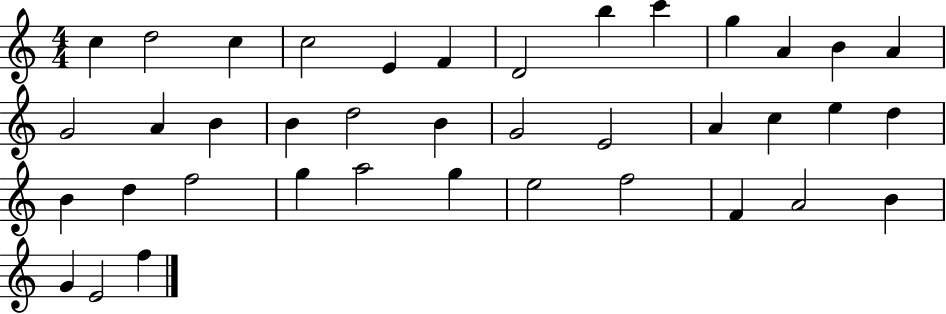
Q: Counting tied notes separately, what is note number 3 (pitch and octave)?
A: C5